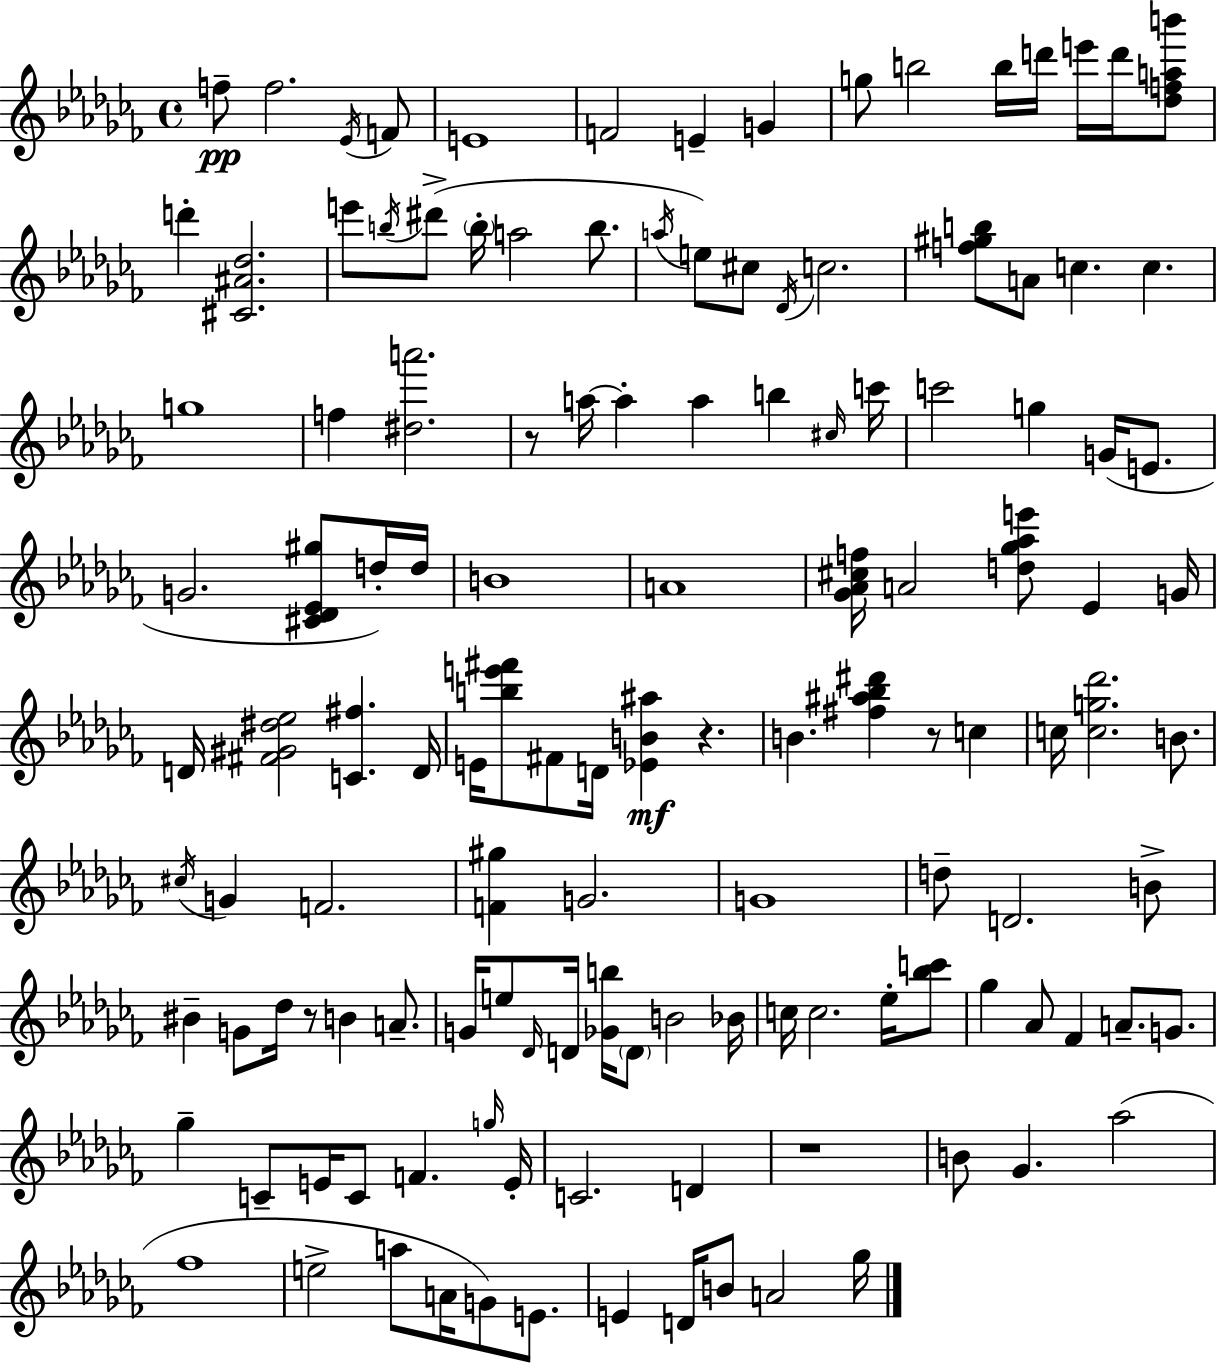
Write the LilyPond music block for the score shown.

{
  \clef treble
  \time 4/4
  \defaultTimeSignature
  \key aes \minor
  f''8--\pp f''2. \acciaccatura { ees'16 } f'8 | e'1 | f'2 e'4-- g'4 | g''8 b''2 b''16 d'''16 e'''16 d'''16 <des'' f'' a'' b'''>8 | \break d'''4-. <cis' ais' des''>2. | e'''8 \acciaccatura { b''16 } dis'''8->( \parenthesize b''16-. a''2 b''8. | \acciaccatura { a''16 } e''8) cis''8 \acciaccatura { des'16 } c''2. | <f'' gis'' b''>8 a'8 c''4. c''4. | \break g''1 | f''4 <dis'' a'''>2. | r8 a''16~ a''4-. a''4 b''4 \grace { cis''16 } c'''16 | c'''2 g''4 g'16( e'8. | \break g'2. <cis' des' ees' gis''>8 d''16-.) d''16 | b'1 | a'1 | <ges' aes' cis'' f''>16 a'2 <d'' ges'' aes'' e'''>8 ees'4 g'16 | \break d'16 <fis' gis' dis'' ees''>2 <c' fis''>4. d'16 | e'16 <b'' e''' fis'''>8 fis'8 d'16 <ees' b' ais''>4\mf r4. | b'4. <fis'' ais'' bes'' dis'''>4 r8 c''4 | c''16 <c'' g'' des'''>2. b'8. | \break \acciaccatura { cis''16 } g'4 f'2. | <f' gis''>4 g'2. | g'1 | d''8-- d'2. b'8-> | \break bis'4-- g'8 des''16 r8 b'4 a'8.-- | g'16 e''8 \grace { des'16 } d'16 <ges' b''>16 \parenthesize d'8 b'2 bes'16 | c''16 c''2. ees''16-. <bes'' c'''>8 | ges''4 aes'8 fes'4 a'8.-- g'8. | \break ges''4-- c'8-- e'16 c'8 f'4. \grace { g''16 } e'16-. | c'2. d'4 | r1 | b'8 ges'4. aes''2( | \break fes''1 | e''2-> a''8 a'16 g'8) e'8. | e'4 d'16 b'8 a'2 ges''16 | \bar "|."
}